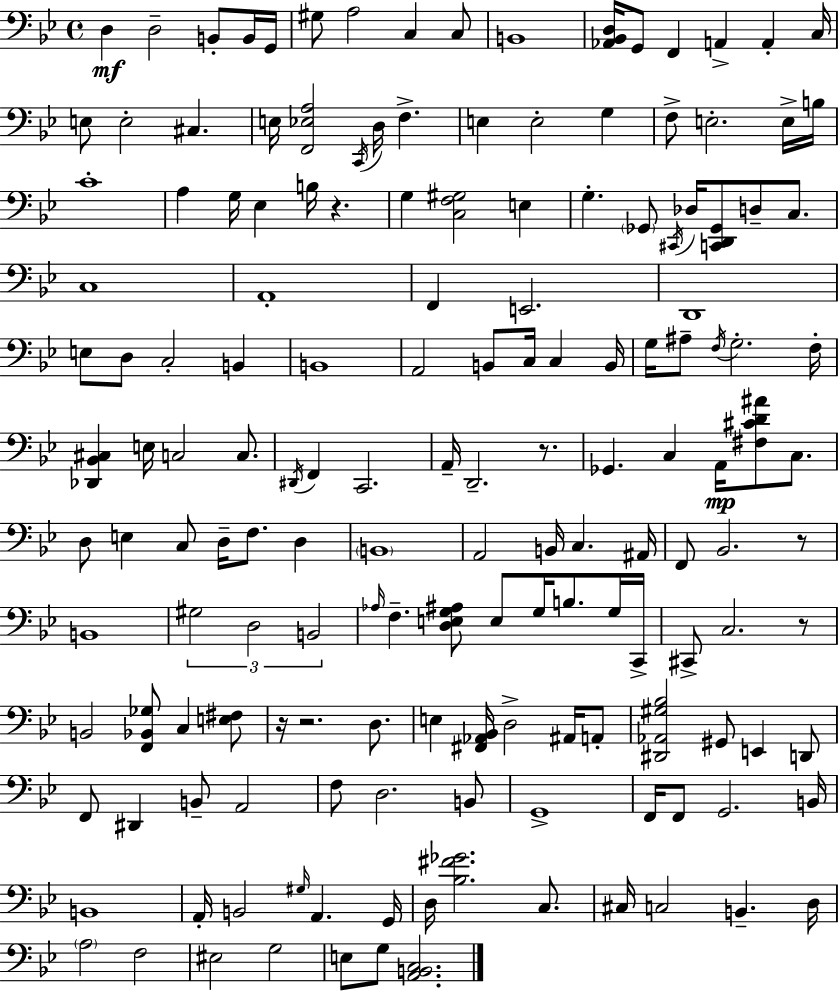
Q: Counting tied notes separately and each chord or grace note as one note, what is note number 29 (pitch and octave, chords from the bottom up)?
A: E3